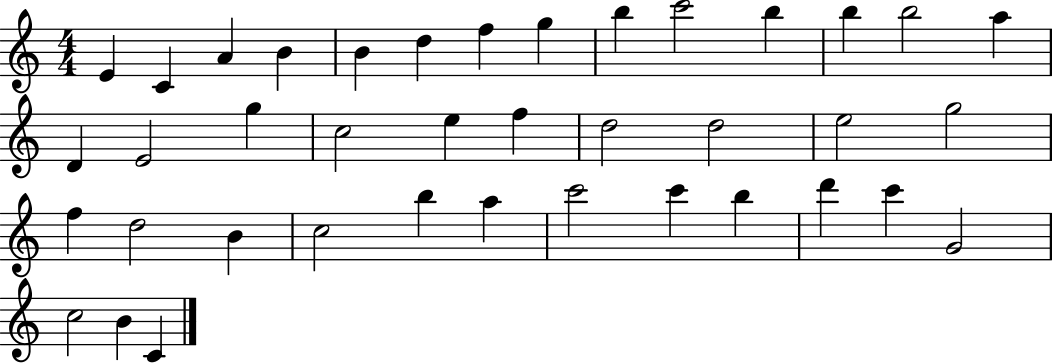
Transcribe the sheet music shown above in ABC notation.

X:1
T:
M:4/4
L:1/8
K:C
E2 C2 A2 B2 | B2 d2 f2 g2 | b2 c'4 b2 | b2 b4 a2 |
D2 E4 g2 | c4 e2 f2 | d4 d4 | e4 g4 |
f2 d4 B2 | c4 b2 a2 | c'4 c'2 b2 | d'2 c'2 G4 |
c4 B2 C2 |]